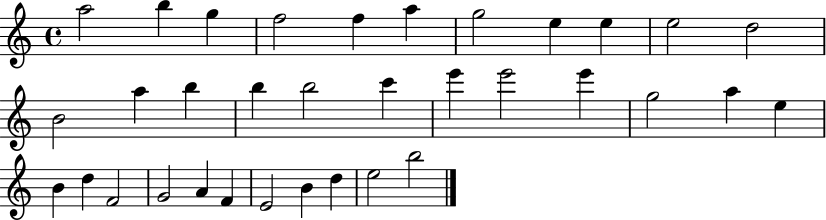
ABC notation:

X:1
T:
M:C
L:1/8
K:C
a4 b2 g2 | f4 f2 a2 | g4 e2 e2 | e4 d4 |
B4 a2 b2 | b2 b4 c'2 | e'2 e'4 e'2 | g4 a2 e2 |
B2 d2 F4 | G4 A2 F2 | E4 B2 d2 | e4 b4 |]